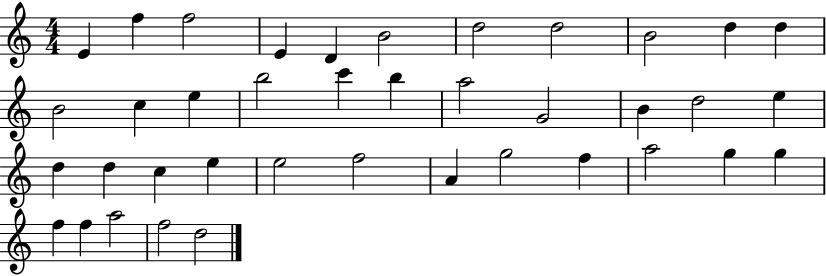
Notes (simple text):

E4/q F5/q F5/h E4/q D4/q B4/h D5/h D5/h B4/h D5/q D5/q B4/h C5/q E5/q B5/h C6/q B5/q A5/h G4/h B4/q D5/h E5/q D5/q D5/q C5/q E5/q E5/h F5/h A4/q G5/h F5/q A5/h G5/q G5/q F5/q F5/q A5/h F5/h D5/h